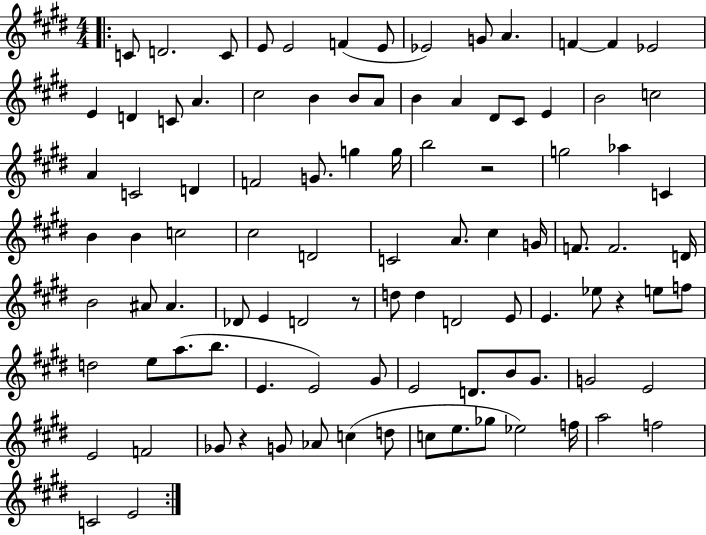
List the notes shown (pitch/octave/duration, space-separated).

C4/e D4/h. C4/e E4/e E4/h F4/q E4/e Eb4/h G4/e A4/q. F4/q F4/q Eb4/h E4/q D4/q C4/e A4/q. C#5/h B4/q B4/e A4/e B4/q A4/q D#4/e C#4/e E4/q B4/h C5/h A4/q C4/h D4/q F4/h G4/e. G5/q G5/s B5/h R/h G5/h Ab5/q C4/q B4/q B4/q C5/h C#5/h D4/h C4/h A4/e. C#5/q G4/s F4/e. F4/h. D4/s B4/h A#4/e A#4/q. Db4/e E4/q D4/h R/e D5/e D5/q D4/h E4/e E4/q. Eb5/e R/q E5/e F5/e D5/h E5/e A5/e. B5/e. E4/q. E4/h G#4/e E4/h D4/e. B4/e G#4/e. G4/h E4/h E4/h F4/h Gb4/e R/q G4/e Ab4/e C5/q D5/e C5/e E5/e. Gb5/e Eb5/h F5/s A5/h F5/h C4/h E4/h